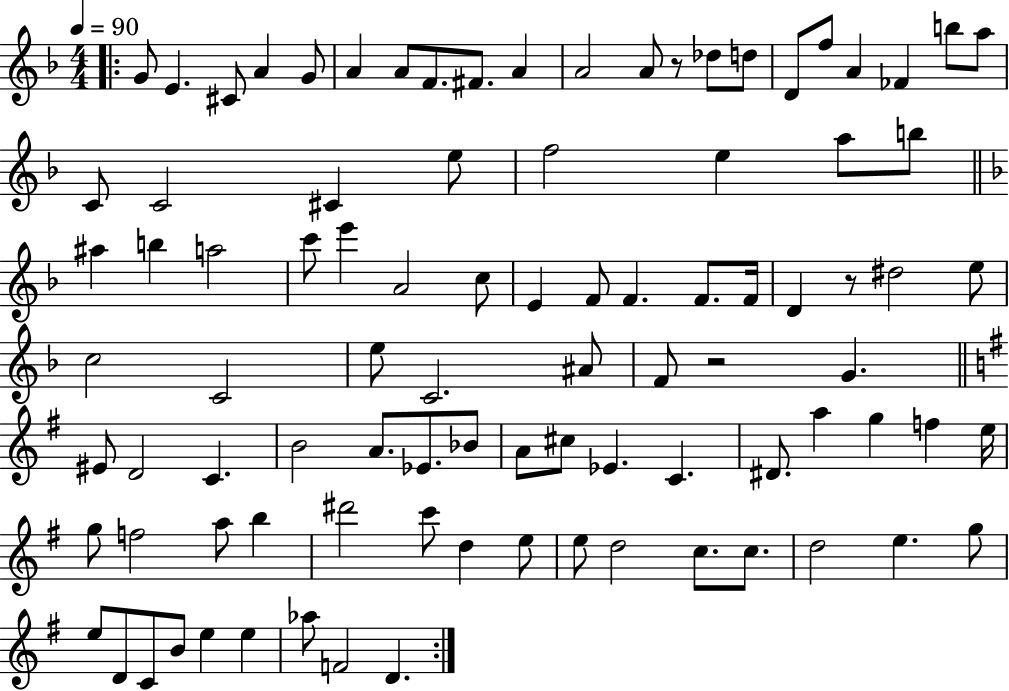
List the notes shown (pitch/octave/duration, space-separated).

G4/e E4/q. C#4/e A4/q G4/e A4/q A4/e F4/e. F#4/e. A4/q A4/h A4/e R/e Db5/e D5/e D4/e F5/e A4/q Fb4/q B5/e A5/e C4/e C4/h C#4/q E5/e F5/h E5/q A5/e B5/e A#5/q B5/q A5/h C6/e E6/q A4/h C5/e E4/q F4/e F4/q. F4/e. F4/s D4/q R/e D#5/h E5/e C5/h C4/h E5/e C4/h. A#4/e F4/e R/h G4/q. E#4/e D4/h C4/q. B4/h A4/e. Eb4/e. Bb4/e A4/e C#5/e Eb4/q. C4/q. D#4/e. A5/q G5/q F5/q E5/s G5/e F5/h A5/e B5/q D#6/h C6/e D5/q E5/e E5/e D5/h C5/e. C5/e. D5/h E5/q. G5/e E5/e D4/e C4/e B4/e E5/q E5/q Ab5/e F4/h D4/q.